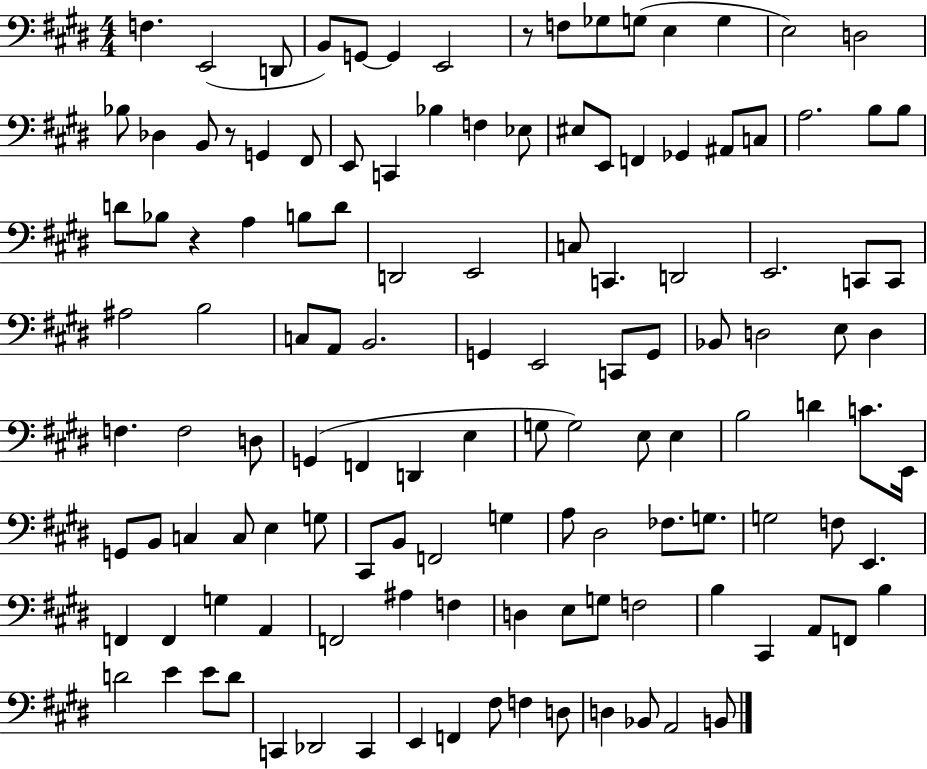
X:1
T:
M:4/4
L:1/8
K:E clef=bass
=F,3 (E,,4 =D,, | B,,) =G,,- =G,,2 E,,4 | z =F, _G, (=G, E,2 =G,2 | E,4) =D,4 |
_B, _D,2 =B,, z =G,,2 F,, | E,, =C,,2 _B,2 =F,2 _E, | ^E, =E,, =F,,2 _G,,2 ^A,, =C, | A,6 B, B, |
=D _B, z2 A,2 =B, =D | =D,,4 E,,4 | =C, =C,,3 =D,,4 | E,,6 =C,, =C,, |
^A,4 B,4 | =C, A,, B,,6 | =G,,2 E,,4 =C,, =G,, | _B,, =D,4 E, =D,2 |
=F,3 =F,4 =D, | (=G,,2 =F,,2 =D,,2 E,2 | =G, =G,4) E, E,2 | B,4 =D2 =C3/2 E,,/2 |
=G,, B,, =C,2 =C, E,2 =G, | C,, B,, =F,,4 =G,2 | A, D,4 _F,3/2 =G,3/2 | =G,4 =F, E,,3 |
=F,,2 =F,,2 =G,2 A,,2 | =F,,4 ^A,2 =F,2 | =D,2 E, =G, =F,4 | B,2 C,,2 A,, =F,, B,2 |
=D4 E2 E =D | =C,,2 _D,,4 =C,,2 | E,,2 =F,,2 ^F, =F,2 =D, | =D,2 _B,, A,,4 =B,, |]